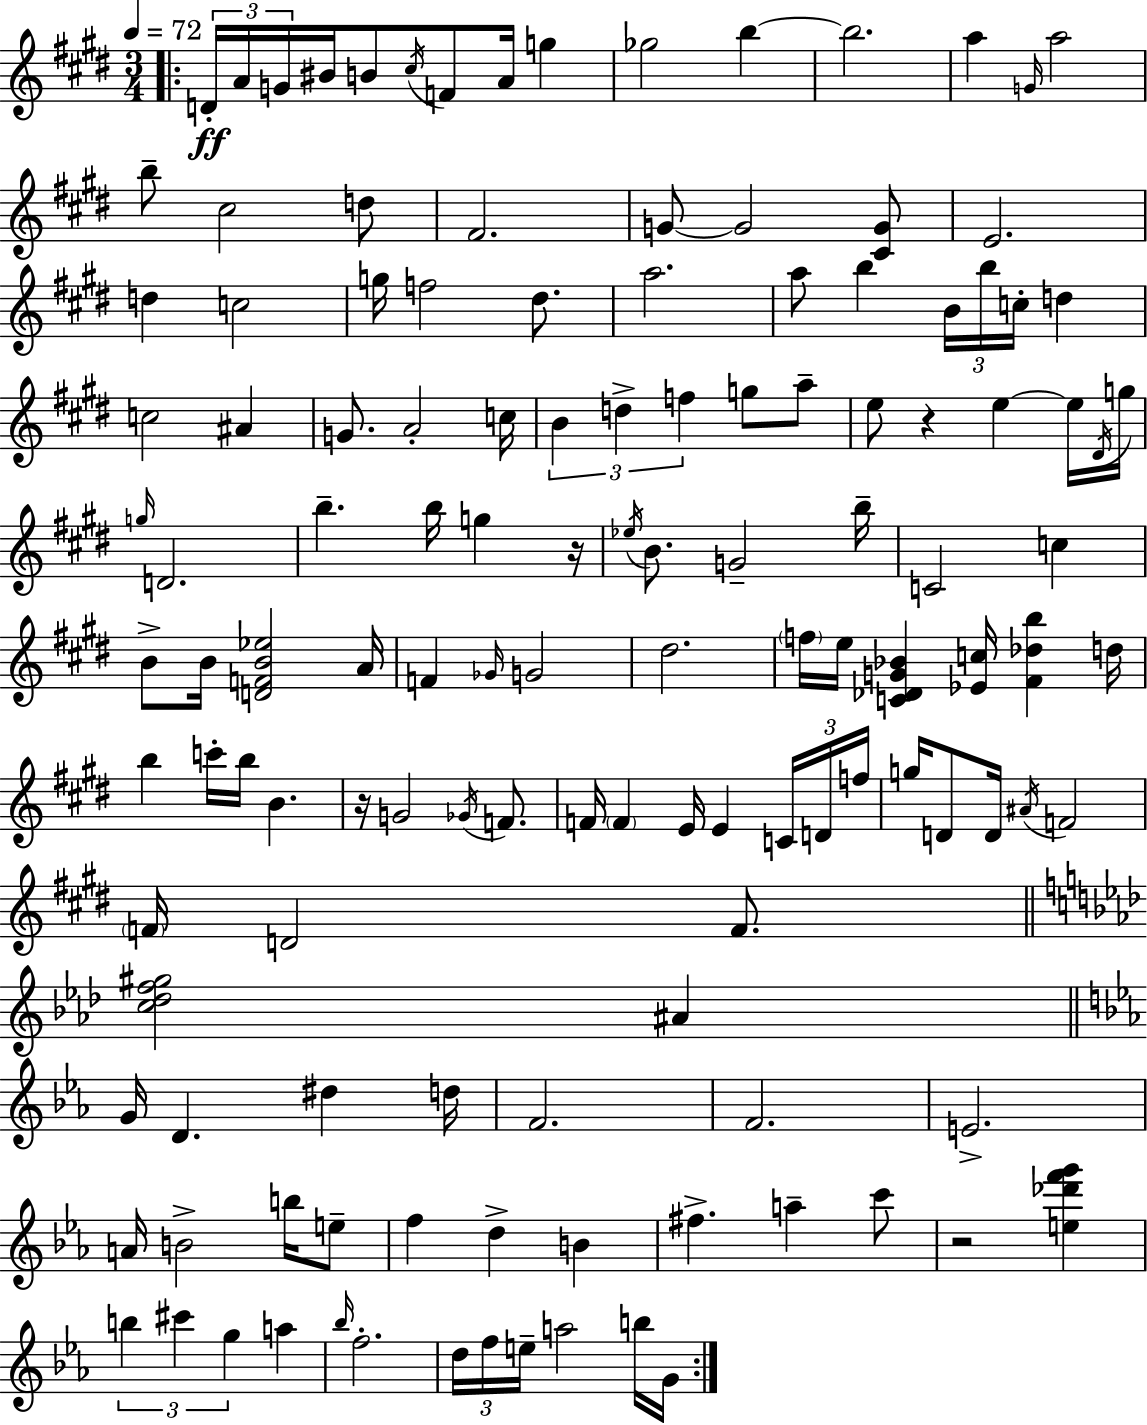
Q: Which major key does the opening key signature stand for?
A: E major